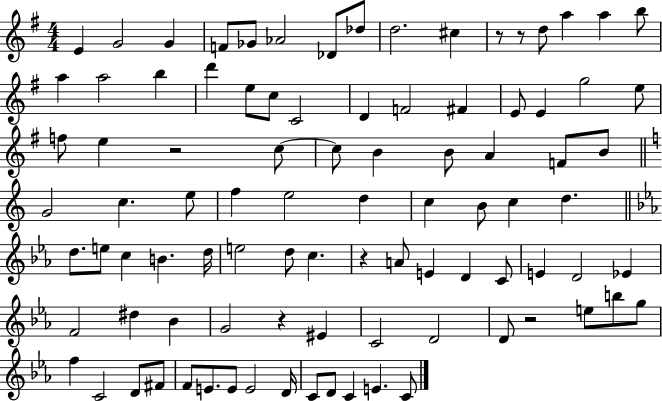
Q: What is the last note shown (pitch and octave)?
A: C4